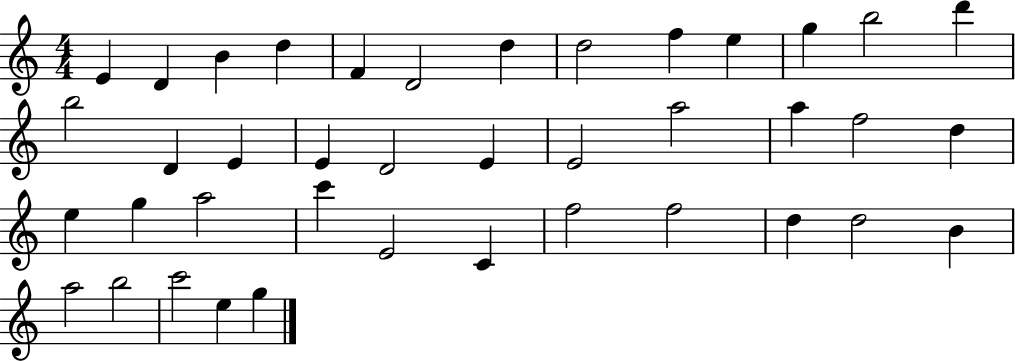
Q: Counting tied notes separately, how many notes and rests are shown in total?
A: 40